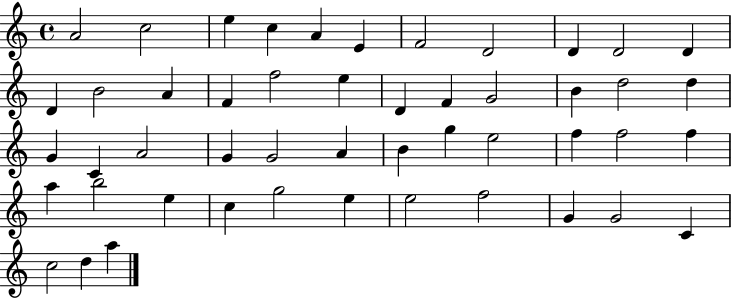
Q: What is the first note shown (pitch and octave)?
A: A4